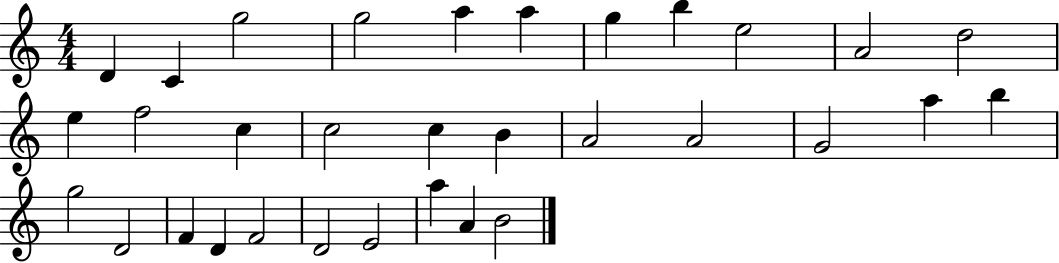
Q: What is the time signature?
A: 4/4